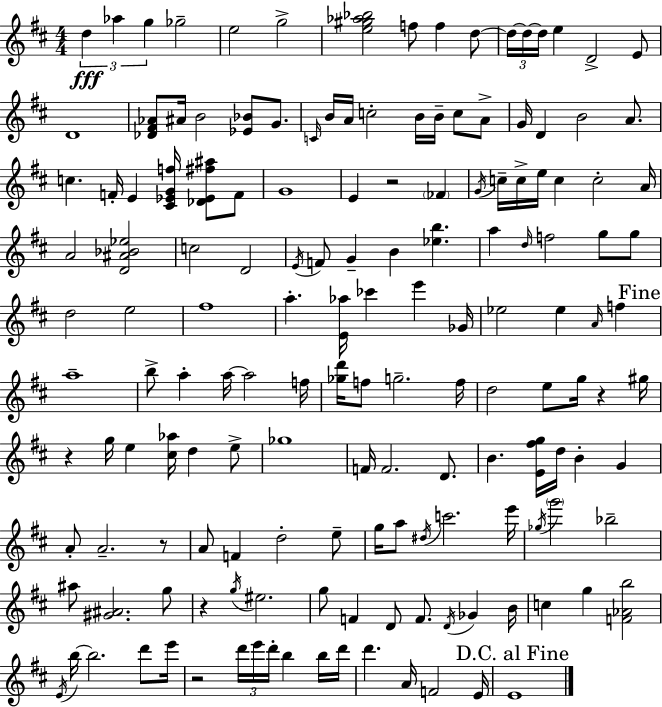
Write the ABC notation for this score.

X:1
T:
M:4/4
L:1/8
K:D
(3!fff!d2 _a2 g2 !tenuto!_g4 | e4 !accent!g4 | [e^g_a_b]4 =f =f2 d- | (3d/2- d/2- d/2 e2 !accent!D4 E |
D8 | [_DF_A] ^A/2 B4 [_E_B] G3/2 | {=C/2} B/2 A/2 .=c4 B/2 !tenuto!B/2 =c !accent!A | G/2 D2 B4 A3/2 |
=c3 .=F/2 E2 [^C_EG=f]/2 [_D_E^f^a] =F | G8 | E2 z4 _F2 | {/G/2} !tenuto!=c/2 !accent!=c/2 e/2 =c2 .=c4 A/2 |
A4 [D^A_B_e]4 | =c4 D4 | {/E/2} =F !tenuto!G2 B2 [_eb]3 | a2 {d/2} =f4 g g |
d4 e4 | f8 | .a3 [E_a]/2 _c'2 e'2 _G/2 | _e4 _e2 {A/2} =f2 "^Fine"|
!tenuto!a8 | !accent!b .a2 a/2- a4 =f/2 | [_gd']/2 =f !tenuto!=g6 =f/2 | d4 e g/2 z2 ^g/2 |
z2 g/2 e2 [c_a]/2 d2 !accent!e | _g8 | =F/2 =F6 D3/2 | B3 [Efg]/2 d/2 .B2 G2 |
.A !tenuto!A6 z | A =F2 .d4 !tenuto!e | g/2 a {/^d/2} =c'6 e'/2 | {/_g/2} =g'4 !tenuto!_b4 |
^a [^G^A]6 =g | z2 {/g/2} ^e6 | g =F2 D =F3/2 {/D/2} _G2 B/2 | =c2 g2 [=F_Ab]4 |
{/E/2} b/2- b6 d' e'/2 | z4 (3d'/2 e'/2 .d'/2 b2 b/2 d'/2 | d'3 A/2 =F4 E/2 | E8 "^D.C. al Fine"|]